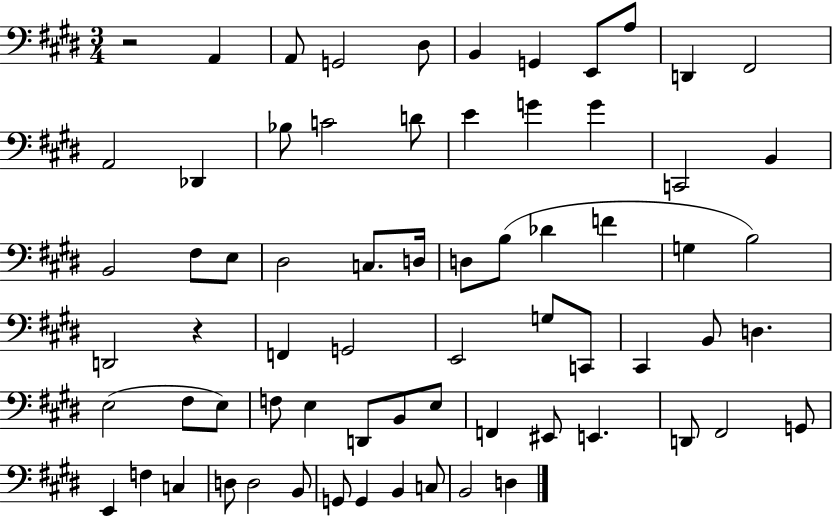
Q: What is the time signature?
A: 3/4